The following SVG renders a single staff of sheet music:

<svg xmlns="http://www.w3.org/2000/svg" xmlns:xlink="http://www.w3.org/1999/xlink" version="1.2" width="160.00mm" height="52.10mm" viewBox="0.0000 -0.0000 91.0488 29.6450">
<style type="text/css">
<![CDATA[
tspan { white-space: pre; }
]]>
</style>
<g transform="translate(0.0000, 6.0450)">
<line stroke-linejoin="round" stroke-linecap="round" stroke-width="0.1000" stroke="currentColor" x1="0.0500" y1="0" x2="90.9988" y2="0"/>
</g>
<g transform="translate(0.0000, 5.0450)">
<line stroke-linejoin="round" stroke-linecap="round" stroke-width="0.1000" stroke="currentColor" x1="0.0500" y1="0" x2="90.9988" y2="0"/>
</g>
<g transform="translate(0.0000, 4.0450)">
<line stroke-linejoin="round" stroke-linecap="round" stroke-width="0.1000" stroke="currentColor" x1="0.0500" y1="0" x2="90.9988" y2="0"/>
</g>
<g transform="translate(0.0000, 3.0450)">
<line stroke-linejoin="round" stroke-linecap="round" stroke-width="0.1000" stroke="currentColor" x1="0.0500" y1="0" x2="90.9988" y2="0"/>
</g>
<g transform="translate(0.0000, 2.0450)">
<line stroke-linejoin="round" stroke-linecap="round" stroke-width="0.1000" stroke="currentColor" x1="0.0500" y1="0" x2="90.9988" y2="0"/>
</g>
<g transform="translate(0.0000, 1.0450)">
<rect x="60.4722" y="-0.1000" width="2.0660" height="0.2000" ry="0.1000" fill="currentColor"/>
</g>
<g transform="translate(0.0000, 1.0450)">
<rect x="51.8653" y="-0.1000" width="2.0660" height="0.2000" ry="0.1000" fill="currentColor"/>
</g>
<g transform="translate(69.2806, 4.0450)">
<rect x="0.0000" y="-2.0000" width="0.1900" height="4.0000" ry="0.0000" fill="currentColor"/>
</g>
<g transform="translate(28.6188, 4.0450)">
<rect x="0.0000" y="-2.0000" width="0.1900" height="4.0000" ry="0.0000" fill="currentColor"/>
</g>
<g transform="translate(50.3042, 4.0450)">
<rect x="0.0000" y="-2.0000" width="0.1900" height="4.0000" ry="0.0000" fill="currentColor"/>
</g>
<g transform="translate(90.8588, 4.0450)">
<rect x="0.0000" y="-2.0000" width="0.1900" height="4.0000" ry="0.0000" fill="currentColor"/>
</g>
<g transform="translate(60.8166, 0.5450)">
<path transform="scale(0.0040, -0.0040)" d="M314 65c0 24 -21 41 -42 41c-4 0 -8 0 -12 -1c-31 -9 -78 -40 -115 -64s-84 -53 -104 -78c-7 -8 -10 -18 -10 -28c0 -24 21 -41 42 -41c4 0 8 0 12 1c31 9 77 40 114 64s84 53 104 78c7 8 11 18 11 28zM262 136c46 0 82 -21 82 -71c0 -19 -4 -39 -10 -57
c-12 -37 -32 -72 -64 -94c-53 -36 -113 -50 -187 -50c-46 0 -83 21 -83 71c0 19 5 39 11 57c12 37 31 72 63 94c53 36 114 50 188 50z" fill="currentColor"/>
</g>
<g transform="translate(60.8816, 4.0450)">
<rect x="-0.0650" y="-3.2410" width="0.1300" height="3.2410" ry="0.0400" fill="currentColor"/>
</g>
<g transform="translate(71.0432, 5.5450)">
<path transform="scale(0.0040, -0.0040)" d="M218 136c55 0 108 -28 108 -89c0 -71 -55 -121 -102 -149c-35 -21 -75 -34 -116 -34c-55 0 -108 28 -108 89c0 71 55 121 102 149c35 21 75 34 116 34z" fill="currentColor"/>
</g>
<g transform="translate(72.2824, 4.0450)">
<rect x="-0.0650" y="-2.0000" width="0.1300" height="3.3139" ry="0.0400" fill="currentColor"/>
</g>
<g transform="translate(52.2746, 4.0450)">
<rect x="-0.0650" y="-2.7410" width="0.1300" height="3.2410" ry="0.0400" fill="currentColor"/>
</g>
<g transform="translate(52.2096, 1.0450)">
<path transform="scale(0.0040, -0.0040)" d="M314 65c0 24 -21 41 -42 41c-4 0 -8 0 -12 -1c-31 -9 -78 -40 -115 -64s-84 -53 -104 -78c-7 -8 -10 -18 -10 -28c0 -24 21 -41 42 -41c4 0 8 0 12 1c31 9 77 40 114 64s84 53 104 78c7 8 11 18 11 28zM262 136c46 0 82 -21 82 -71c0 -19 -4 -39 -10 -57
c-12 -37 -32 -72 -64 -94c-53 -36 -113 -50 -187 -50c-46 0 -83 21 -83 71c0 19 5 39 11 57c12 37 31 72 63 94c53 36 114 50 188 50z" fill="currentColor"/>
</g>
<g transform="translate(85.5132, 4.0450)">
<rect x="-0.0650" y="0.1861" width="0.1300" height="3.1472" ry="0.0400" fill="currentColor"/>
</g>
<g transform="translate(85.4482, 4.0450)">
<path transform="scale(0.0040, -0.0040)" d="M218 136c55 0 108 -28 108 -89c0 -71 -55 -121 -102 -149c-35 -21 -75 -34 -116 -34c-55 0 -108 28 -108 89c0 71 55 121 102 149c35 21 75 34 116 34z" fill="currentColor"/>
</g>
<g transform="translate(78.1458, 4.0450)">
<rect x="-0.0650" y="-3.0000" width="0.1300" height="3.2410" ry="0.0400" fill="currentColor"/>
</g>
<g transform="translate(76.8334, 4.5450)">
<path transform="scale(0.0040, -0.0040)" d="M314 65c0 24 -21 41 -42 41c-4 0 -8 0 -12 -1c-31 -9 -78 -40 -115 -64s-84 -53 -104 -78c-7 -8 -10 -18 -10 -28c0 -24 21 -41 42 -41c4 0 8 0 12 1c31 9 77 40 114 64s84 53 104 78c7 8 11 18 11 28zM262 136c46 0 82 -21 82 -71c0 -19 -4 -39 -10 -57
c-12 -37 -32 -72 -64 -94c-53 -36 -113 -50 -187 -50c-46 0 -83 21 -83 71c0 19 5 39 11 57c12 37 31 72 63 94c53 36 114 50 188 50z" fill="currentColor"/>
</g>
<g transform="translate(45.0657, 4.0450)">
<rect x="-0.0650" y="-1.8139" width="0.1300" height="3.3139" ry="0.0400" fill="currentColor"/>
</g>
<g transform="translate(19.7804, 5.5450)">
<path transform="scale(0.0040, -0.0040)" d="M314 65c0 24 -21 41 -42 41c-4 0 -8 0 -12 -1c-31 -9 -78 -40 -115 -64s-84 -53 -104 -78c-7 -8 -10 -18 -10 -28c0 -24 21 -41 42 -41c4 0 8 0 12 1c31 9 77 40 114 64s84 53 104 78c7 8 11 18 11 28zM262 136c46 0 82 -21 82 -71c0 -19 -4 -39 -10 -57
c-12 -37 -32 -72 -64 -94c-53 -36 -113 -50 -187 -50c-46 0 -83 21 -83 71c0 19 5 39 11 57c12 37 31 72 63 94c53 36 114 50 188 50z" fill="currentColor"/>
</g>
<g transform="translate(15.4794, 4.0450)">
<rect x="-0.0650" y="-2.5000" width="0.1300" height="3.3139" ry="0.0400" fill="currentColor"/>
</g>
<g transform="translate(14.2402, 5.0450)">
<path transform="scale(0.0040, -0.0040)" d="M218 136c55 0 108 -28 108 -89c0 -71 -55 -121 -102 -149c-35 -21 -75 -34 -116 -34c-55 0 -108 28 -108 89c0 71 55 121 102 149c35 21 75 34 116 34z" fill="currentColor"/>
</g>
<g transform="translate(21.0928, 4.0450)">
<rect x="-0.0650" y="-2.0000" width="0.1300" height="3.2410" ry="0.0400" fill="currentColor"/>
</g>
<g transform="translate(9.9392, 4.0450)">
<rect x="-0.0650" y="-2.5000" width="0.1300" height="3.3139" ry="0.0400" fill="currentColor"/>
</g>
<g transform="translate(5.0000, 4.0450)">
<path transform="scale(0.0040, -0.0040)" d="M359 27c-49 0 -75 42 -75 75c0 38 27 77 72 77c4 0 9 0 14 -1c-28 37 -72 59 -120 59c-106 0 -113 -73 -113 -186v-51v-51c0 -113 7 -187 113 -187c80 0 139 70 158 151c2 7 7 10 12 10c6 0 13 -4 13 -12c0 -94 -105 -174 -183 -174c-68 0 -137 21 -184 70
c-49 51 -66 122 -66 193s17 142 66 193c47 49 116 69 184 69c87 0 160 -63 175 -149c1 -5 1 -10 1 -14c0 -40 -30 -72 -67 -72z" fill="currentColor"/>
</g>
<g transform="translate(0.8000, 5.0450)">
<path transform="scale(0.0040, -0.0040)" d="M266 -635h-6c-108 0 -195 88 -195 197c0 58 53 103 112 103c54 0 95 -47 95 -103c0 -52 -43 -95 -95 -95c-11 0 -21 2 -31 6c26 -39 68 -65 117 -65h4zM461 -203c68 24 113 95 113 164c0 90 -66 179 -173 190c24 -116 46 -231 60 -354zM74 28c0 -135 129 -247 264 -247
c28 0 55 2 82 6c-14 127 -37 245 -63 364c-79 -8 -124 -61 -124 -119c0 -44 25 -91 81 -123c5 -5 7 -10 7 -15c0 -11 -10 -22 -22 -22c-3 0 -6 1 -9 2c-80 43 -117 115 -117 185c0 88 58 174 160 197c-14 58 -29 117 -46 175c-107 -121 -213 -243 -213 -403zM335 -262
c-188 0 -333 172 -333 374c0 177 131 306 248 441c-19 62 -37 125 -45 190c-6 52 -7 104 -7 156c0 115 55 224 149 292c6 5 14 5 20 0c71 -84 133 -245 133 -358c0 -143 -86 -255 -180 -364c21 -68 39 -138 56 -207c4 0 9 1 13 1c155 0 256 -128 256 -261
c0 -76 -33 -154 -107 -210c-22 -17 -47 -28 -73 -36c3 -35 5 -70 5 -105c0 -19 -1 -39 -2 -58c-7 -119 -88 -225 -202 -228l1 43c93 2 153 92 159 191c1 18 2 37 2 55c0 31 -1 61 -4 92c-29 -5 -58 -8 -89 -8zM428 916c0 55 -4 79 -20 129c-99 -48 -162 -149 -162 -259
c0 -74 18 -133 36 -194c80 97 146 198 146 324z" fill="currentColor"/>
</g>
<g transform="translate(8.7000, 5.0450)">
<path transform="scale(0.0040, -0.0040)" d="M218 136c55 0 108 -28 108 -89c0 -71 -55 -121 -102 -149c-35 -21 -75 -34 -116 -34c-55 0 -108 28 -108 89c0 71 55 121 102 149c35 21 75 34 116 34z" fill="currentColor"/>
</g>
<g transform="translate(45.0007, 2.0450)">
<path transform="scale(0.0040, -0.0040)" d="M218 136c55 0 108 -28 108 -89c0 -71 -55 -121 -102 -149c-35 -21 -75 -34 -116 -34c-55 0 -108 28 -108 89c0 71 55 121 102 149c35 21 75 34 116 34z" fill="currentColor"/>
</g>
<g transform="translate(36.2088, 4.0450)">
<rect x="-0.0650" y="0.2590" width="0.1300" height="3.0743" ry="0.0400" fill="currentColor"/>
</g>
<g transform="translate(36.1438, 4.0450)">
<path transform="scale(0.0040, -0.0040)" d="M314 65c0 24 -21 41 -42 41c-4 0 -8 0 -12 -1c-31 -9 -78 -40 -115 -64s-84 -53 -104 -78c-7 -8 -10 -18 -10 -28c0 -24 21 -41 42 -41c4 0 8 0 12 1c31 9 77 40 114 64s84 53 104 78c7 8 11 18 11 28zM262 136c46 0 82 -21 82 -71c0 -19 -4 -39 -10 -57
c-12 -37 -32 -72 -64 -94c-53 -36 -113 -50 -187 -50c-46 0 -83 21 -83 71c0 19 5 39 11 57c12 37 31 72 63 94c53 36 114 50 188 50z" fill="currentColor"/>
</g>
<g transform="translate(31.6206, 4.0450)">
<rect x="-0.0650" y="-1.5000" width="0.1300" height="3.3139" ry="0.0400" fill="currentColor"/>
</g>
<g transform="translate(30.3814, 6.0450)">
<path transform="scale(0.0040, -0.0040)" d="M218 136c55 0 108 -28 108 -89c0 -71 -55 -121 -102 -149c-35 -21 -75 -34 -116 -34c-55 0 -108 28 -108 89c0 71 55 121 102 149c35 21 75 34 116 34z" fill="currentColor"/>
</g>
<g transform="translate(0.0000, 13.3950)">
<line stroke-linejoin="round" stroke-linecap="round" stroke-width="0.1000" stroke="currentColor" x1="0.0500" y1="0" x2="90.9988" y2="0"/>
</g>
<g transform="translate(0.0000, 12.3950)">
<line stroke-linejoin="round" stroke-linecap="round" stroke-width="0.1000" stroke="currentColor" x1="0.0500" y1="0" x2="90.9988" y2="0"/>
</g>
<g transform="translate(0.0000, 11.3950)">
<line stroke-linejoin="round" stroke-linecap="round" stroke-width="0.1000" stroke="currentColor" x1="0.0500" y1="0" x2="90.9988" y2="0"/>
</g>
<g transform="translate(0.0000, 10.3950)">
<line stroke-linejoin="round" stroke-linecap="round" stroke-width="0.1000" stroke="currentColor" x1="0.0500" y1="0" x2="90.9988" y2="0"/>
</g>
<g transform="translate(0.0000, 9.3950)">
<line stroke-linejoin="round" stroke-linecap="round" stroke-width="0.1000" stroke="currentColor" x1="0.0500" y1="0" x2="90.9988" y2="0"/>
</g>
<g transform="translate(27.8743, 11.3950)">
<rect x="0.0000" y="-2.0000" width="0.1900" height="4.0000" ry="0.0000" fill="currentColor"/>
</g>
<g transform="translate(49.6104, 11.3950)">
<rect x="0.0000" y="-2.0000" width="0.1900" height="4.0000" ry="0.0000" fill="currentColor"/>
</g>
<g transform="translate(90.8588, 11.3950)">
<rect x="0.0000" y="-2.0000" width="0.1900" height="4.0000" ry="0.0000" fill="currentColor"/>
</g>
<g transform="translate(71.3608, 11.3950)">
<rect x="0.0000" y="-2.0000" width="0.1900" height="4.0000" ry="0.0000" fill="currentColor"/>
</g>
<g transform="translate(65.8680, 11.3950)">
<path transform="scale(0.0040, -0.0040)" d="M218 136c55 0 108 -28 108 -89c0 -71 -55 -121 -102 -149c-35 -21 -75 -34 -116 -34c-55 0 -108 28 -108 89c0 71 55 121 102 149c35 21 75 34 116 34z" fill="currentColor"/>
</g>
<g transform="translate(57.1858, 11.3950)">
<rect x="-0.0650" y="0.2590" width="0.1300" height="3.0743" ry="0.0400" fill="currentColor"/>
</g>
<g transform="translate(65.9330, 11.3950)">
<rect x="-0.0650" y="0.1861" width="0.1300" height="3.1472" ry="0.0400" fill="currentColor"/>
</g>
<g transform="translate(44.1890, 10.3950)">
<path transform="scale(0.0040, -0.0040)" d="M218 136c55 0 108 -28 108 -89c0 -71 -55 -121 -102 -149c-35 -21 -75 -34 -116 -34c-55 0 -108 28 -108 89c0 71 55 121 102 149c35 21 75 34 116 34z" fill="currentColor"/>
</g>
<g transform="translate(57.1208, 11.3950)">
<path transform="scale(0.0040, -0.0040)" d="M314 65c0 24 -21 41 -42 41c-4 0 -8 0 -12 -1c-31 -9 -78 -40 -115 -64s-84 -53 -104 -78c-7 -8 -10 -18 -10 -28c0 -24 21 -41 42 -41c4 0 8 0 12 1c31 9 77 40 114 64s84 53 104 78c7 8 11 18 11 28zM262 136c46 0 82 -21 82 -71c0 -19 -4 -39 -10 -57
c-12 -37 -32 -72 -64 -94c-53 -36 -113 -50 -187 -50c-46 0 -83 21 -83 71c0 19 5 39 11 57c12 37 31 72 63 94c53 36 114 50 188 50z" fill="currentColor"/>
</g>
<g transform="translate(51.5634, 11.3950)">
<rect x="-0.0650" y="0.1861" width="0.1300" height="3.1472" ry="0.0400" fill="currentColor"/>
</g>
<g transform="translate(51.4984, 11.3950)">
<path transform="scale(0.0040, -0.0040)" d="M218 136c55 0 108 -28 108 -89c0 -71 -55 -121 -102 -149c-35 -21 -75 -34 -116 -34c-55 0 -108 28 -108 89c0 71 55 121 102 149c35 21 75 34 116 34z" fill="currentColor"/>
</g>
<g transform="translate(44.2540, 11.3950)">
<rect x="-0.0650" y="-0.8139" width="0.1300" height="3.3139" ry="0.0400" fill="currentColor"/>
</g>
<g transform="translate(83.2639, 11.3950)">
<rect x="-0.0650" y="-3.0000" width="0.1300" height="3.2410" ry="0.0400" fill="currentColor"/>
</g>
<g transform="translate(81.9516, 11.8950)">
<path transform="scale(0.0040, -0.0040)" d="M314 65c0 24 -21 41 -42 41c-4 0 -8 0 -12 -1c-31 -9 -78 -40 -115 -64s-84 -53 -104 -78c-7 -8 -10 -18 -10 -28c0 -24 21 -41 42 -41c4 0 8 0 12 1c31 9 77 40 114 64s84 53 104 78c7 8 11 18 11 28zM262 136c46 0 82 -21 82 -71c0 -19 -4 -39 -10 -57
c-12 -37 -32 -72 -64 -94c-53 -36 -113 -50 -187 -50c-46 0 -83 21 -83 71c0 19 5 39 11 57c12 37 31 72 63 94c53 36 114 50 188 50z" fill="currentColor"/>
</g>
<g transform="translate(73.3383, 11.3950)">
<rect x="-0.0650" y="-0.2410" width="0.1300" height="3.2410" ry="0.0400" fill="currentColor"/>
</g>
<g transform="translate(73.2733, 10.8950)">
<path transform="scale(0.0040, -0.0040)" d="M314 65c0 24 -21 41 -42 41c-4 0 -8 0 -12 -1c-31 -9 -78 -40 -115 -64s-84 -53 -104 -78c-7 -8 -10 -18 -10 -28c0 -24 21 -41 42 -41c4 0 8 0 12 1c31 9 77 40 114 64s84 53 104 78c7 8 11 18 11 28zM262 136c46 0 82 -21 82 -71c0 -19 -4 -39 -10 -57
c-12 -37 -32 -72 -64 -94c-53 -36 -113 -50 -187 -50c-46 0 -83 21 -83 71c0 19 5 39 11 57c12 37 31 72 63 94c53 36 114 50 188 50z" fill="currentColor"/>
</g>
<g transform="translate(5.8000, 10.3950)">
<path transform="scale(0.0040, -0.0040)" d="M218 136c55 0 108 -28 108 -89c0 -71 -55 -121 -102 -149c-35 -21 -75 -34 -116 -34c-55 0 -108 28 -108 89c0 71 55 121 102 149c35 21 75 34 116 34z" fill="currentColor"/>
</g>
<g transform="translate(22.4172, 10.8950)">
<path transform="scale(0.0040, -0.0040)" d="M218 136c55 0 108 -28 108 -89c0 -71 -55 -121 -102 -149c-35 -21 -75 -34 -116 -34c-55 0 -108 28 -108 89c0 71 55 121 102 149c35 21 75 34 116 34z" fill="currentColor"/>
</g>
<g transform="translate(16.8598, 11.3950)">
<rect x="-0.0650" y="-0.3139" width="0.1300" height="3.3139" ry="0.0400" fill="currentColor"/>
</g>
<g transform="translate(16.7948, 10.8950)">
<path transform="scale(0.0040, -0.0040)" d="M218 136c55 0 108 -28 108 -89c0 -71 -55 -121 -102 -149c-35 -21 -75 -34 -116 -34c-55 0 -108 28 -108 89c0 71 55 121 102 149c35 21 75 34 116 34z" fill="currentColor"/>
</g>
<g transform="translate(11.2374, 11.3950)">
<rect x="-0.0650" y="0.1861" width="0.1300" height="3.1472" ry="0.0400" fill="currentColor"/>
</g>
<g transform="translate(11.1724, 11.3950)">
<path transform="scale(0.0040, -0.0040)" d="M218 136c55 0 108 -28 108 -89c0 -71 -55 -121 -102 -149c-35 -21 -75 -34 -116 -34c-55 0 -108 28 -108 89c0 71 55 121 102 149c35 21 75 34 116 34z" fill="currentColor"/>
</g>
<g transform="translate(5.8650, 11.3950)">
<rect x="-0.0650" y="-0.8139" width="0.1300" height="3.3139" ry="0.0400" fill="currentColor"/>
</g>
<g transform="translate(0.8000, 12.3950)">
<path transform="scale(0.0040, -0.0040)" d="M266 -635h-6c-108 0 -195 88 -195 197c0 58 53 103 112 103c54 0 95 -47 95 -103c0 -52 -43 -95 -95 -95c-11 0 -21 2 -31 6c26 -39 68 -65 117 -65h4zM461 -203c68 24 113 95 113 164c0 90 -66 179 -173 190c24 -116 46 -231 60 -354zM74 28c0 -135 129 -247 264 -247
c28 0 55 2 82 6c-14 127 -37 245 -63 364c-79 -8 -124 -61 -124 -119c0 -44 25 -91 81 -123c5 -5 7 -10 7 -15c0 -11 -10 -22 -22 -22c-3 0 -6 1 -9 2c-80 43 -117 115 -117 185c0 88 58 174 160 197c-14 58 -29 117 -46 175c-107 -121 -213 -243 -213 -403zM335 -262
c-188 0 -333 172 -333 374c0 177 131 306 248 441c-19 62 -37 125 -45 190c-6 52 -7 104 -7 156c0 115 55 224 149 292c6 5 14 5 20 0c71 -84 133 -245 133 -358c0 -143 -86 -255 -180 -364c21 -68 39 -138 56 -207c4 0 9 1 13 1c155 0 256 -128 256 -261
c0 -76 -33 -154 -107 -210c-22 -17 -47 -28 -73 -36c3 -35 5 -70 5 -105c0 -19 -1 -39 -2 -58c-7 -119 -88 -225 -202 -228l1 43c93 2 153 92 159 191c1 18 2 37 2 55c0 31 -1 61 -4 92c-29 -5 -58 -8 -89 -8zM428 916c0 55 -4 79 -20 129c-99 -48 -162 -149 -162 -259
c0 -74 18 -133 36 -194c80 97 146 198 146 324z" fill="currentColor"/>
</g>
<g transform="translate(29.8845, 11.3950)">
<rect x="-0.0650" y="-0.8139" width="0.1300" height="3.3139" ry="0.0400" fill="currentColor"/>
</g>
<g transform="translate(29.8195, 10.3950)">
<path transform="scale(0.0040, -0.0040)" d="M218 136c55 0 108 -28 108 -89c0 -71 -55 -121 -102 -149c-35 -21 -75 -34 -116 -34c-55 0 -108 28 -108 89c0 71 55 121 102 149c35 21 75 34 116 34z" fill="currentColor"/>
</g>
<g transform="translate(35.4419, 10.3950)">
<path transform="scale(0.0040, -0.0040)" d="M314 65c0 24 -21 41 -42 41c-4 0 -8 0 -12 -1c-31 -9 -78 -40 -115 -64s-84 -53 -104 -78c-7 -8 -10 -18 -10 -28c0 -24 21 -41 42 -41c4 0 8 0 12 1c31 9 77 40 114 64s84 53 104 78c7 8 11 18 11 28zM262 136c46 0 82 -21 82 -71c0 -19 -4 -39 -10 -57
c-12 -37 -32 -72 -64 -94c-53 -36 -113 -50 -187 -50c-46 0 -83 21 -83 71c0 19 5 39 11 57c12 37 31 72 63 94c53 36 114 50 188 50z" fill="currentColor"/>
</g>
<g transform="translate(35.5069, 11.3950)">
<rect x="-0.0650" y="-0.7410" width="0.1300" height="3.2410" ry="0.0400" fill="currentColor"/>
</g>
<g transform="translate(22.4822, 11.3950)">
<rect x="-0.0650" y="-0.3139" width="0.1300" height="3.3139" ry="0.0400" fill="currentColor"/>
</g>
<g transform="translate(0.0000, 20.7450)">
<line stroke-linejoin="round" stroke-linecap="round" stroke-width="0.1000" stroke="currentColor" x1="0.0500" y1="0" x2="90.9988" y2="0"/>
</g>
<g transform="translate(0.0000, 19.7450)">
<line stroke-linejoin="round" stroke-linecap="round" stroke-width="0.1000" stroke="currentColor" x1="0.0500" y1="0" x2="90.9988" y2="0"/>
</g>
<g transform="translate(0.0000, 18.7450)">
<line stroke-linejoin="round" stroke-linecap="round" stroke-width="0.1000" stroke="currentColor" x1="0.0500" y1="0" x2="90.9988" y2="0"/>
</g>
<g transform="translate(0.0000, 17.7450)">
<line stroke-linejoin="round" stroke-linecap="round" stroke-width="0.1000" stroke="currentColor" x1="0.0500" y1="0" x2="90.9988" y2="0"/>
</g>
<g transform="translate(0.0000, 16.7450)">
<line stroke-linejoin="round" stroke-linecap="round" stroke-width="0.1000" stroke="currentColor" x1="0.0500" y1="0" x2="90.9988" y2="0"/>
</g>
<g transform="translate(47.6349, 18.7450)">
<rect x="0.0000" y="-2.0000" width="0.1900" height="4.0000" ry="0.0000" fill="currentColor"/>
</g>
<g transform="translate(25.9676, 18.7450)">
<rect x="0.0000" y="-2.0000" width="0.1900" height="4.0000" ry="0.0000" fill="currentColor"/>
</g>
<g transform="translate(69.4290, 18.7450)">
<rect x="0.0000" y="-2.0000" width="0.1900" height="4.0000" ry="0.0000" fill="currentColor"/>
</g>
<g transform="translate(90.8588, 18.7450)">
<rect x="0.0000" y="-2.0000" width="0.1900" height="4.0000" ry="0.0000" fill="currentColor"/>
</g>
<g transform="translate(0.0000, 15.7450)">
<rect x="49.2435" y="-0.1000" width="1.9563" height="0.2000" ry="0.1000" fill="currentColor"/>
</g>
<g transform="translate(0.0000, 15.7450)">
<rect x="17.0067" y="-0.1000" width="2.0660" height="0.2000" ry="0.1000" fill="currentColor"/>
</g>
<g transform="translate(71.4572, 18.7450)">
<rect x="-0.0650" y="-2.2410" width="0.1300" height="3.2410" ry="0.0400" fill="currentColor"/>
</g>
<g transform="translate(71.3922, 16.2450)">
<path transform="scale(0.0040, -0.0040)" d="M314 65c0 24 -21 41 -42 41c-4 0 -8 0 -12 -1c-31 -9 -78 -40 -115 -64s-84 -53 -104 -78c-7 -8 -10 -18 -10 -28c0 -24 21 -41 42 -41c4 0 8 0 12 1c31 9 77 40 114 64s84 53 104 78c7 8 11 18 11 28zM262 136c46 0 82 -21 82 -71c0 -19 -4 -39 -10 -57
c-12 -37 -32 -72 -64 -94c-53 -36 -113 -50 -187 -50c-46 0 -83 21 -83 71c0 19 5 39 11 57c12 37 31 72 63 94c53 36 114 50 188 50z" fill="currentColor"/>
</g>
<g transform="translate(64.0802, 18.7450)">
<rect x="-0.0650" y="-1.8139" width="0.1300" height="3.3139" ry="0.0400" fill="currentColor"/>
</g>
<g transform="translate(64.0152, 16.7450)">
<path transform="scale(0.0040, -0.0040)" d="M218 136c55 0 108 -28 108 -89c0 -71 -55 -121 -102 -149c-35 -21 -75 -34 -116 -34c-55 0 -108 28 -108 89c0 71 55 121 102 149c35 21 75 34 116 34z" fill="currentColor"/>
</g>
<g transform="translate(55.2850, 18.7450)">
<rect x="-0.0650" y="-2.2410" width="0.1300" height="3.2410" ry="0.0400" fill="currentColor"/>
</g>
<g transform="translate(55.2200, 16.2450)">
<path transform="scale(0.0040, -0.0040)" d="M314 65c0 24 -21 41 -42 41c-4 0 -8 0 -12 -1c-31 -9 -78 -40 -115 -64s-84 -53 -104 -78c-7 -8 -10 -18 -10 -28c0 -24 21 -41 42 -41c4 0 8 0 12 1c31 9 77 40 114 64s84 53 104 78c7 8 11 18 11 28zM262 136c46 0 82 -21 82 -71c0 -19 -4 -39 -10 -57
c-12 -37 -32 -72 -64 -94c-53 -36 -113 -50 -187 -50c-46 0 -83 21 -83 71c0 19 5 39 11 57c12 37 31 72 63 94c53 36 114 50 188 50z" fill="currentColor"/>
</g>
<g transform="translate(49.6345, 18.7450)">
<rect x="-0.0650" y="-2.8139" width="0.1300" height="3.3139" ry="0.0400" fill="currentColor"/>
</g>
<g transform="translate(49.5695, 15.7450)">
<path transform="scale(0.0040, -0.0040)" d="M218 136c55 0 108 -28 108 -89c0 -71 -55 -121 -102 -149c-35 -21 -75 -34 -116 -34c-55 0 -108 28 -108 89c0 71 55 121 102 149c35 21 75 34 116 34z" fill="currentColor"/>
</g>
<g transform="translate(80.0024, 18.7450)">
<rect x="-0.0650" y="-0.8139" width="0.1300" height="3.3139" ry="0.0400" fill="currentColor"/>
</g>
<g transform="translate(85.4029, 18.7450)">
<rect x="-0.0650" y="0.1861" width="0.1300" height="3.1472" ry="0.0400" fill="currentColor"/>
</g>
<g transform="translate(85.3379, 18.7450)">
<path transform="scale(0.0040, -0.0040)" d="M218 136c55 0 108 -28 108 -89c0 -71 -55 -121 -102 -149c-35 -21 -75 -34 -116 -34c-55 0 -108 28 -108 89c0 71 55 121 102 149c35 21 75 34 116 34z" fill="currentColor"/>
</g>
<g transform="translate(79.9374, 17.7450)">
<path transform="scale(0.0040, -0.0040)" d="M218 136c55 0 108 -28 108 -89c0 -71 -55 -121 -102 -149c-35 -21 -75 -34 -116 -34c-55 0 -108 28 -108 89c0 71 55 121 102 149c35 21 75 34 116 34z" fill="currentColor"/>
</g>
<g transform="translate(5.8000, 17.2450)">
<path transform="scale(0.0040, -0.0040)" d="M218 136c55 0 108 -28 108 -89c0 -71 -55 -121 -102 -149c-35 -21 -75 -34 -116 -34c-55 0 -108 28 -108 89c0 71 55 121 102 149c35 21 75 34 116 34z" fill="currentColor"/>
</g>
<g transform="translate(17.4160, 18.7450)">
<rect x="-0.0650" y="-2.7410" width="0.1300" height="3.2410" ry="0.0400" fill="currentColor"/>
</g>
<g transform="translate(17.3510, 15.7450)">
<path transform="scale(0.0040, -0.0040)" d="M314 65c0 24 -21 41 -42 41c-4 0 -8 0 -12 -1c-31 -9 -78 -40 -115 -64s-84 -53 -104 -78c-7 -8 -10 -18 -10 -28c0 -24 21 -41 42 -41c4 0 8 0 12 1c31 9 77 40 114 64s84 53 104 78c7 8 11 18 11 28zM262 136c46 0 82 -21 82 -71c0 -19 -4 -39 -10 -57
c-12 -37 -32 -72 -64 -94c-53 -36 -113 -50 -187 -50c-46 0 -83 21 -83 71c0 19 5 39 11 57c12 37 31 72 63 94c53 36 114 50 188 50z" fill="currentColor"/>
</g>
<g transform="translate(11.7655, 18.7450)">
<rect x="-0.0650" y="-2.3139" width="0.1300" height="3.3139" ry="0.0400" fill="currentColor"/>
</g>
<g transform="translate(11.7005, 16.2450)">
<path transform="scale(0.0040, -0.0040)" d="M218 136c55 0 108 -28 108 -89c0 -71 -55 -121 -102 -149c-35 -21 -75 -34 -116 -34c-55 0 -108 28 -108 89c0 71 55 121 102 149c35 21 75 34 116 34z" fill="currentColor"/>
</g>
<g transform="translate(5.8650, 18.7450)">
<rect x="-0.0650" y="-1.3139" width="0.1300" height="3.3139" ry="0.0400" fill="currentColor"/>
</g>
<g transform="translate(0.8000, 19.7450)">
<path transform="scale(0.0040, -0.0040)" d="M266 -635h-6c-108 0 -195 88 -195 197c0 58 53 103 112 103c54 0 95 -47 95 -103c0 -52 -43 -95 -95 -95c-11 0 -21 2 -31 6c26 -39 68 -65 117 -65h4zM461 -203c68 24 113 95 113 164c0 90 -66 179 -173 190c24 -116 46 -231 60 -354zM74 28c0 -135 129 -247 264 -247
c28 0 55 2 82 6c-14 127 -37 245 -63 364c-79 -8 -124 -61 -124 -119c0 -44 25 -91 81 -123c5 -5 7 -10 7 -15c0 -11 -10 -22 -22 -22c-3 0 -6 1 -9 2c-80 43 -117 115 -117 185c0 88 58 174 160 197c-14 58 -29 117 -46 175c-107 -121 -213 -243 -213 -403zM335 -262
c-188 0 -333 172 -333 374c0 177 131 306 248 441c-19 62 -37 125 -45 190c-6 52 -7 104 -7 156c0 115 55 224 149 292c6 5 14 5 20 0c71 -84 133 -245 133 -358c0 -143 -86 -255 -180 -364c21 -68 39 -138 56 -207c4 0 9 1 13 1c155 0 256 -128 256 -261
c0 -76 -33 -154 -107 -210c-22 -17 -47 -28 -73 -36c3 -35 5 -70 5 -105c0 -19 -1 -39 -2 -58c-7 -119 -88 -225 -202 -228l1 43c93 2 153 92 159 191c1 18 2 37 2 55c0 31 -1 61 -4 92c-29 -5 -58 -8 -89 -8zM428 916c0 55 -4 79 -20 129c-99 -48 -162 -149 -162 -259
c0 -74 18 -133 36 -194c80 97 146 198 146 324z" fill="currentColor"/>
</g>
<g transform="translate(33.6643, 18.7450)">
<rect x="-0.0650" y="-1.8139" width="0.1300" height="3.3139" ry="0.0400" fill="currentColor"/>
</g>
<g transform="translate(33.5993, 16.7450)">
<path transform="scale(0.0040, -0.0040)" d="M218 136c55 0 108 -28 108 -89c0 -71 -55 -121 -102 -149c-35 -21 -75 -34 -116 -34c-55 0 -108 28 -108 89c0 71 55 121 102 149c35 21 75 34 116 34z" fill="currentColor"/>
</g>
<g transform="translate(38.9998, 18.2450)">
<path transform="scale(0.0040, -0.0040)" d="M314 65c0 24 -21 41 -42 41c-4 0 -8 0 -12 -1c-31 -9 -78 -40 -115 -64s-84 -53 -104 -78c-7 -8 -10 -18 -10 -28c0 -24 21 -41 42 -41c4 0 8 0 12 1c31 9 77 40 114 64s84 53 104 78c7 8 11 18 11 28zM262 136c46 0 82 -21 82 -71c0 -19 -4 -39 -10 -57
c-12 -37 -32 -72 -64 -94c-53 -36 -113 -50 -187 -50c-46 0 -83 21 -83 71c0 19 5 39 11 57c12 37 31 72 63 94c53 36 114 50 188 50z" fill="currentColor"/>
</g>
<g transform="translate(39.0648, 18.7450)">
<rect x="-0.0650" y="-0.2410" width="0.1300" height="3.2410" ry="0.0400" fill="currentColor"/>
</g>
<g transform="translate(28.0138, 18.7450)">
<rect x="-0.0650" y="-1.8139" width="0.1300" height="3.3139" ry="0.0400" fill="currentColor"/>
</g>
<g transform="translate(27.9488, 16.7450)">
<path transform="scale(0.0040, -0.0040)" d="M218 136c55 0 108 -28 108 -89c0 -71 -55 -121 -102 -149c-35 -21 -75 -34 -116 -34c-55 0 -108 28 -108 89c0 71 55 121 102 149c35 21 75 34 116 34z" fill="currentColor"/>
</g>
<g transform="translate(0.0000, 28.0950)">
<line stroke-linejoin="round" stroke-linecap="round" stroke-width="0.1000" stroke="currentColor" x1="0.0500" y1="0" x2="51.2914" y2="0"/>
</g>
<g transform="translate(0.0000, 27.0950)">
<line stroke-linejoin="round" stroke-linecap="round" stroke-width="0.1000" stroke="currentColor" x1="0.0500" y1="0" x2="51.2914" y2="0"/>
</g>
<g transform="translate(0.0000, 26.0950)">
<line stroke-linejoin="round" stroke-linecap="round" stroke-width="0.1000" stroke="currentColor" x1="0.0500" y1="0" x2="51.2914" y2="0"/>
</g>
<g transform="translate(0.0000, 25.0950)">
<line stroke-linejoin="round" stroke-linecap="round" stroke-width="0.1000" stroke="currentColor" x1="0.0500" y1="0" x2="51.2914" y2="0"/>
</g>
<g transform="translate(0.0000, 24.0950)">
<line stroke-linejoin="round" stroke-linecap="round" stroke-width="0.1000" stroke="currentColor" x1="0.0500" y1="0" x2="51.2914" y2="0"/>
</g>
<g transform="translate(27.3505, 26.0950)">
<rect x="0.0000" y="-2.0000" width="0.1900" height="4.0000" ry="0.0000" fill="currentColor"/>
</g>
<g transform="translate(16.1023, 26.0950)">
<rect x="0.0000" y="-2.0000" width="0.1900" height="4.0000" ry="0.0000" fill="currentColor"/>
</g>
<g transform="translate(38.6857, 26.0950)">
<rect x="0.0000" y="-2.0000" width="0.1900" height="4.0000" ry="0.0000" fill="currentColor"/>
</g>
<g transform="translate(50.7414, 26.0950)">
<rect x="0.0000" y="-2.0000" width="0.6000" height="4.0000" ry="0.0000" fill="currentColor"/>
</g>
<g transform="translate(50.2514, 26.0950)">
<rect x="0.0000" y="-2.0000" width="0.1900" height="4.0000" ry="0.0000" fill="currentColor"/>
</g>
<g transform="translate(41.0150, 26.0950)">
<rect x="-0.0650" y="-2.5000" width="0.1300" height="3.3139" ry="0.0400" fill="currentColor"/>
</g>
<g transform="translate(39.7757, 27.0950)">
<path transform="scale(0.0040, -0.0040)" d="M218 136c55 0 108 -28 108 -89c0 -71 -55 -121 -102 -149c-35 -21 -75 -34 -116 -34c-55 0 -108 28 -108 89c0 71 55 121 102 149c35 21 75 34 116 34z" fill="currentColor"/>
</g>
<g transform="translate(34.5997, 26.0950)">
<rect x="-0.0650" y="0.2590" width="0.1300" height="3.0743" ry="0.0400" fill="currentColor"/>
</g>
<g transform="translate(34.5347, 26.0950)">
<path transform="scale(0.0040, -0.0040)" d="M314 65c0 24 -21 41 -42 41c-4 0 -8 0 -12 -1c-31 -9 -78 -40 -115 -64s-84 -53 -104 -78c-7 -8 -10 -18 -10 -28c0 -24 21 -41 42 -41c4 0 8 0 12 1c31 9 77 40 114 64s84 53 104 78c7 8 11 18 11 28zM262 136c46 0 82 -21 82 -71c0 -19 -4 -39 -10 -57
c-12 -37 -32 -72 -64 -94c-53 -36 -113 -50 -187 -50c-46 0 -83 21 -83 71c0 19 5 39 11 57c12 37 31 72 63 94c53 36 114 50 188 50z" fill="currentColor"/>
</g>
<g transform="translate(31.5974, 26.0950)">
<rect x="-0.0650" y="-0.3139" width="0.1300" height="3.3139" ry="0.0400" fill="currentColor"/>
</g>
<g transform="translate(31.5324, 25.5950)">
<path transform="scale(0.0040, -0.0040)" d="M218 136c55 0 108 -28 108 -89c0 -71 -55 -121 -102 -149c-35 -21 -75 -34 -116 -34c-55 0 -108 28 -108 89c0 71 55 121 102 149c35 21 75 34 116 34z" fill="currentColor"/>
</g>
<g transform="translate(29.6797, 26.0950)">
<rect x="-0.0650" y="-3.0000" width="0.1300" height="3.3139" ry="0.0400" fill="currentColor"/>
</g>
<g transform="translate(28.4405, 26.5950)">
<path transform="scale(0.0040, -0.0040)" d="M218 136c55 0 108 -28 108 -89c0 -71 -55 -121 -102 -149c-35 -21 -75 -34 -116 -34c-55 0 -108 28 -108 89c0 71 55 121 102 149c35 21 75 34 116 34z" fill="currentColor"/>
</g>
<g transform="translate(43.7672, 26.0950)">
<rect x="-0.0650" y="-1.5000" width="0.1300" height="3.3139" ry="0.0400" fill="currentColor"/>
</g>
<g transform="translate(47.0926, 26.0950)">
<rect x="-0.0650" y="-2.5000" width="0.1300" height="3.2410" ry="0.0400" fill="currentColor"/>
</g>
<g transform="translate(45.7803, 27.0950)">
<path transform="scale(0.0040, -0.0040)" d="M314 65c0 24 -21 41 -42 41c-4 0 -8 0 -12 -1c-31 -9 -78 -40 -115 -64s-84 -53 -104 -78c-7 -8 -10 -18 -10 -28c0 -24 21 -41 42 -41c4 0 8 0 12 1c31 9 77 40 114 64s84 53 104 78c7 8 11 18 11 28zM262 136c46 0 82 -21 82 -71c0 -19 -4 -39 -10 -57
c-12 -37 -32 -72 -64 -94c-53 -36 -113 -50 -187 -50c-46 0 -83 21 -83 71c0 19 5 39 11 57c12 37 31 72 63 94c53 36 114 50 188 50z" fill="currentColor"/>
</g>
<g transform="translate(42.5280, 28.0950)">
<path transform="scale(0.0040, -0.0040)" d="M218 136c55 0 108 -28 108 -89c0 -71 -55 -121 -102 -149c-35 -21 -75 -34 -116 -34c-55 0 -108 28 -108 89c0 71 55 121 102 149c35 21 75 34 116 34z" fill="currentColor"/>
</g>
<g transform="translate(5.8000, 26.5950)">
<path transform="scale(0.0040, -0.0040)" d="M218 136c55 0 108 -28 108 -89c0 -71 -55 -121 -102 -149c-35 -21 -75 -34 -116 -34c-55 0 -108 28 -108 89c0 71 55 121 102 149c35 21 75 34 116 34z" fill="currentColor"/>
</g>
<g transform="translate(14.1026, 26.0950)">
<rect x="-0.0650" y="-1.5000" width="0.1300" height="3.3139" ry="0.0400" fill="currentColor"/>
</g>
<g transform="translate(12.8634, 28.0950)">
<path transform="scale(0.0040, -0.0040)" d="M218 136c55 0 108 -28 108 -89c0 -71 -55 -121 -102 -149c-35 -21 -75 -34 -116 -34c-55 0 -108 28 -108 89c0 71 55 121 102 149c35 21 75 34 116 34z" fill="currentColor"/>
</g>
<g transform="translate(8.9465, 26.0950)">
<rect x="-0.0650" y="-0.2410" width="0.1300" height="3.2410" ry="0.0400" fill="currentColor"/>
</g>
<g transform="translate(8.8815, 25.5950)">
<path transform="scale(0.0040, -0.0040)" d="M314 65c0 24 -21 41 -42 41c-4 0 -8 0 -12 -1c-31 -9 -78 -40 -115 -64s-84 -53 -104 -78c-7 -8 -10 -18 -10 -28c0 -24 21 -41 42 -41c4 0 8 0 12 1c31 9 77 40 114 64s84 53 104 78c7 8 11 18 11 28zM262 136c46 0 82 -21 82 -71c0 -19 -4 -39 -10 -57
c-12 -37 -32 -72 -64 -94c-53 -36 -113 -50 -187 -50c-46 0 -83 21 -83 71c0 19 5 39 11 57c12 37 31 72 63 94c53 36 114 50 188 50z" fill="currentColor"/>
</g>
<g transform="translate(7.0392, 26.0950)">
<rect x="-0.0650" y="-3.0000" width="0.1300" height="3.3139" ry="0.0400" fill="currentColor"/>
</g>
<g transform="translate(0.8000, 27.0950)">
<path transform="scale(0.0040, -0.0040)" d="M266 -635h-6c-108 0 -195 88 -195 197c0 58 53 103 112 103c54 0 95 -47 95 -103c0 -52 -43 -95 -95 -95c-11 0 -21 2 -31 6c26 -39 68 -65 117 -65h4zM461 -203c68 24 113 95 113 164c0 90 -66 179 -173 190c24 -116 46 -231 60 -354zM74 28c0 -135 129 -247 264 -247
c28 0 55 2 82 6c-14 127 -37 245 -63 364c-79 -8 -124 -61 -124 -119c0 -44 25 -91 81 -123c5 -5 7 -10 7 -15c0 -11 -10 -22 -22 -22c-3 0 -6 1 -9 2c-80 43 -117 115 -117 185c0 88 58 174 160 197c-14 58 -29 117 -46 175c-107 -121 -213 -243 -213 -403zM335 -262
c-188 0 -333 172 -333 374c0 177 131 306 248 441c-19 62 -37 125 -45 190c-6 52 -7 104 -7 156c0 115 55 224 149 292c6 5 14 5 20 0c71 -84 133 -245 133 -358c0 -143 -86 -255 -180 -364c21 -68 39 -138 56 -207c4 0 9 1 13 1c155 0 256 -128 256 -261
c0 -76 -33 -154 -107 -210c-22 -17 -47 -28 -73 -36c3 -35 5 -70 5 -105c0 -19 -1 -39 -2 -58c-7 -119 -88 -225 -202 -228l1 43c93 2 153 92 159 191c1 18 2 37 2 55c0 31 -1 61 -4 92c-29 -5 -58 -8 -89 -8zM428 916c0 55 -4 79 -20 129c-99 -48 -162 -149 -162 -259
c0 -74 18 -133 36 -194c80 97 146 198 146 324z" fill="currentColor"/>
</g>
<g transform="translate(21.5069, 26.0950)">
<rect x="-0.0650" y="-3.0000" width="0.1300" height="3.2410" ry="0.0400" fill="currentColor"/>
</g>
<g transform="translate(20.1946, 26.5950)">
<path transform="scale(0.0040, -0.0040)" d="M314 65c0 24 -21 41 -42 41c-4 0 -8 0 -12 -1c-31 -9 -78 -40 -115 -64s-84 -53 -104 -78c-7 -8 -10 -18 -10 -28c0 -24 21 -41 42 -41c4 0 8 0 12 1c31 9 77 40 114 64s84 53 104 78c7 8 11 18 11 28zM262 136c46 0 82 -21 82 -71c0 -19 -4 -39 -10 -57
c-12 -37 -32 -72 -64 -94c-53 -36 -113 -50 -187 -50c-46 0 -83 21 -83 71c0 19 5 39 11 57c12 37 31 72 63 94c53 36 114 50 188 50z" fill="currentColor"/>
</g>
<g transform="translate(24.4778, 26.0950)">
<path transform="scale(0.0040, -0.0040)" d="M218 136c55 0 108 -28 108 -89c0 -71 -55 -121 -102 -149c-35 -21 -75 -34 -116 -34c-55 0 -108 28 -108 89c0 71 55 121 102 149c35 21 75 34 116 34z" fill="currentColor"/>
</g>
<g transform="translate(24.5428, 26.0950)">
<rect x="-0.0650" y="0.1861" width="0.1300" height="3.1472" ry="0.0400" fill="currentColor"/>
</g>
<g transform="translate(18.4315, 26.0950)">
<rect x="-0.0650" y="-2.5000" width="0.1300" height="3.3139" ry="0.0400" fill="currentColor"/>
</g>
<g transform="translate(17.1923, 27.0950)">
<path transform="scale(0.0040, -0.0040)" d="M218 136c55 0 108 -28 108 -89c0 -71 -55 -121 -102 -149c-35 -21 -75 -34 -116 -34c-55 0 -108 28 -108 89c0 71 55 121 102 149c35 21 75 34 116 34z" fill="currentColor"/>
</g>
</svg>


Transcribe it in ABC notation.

X:1
T:
M:C
L:1/8
K:C
G2 G2 F4 | E2 B4 f2 | a4 b4 | F2 A4 B2 |
d2 B2 c2 c2 | d2 d4 d2 | B2 B4 B2 | c4 A4 |
e2 g2 a4 | f2 f2 c4 | a2 g4 f2 | g4 d2 B2 |
A2 c4 E2 | G2 A4 B2 | A2 c2 B4 | G2 E2 G4 |]